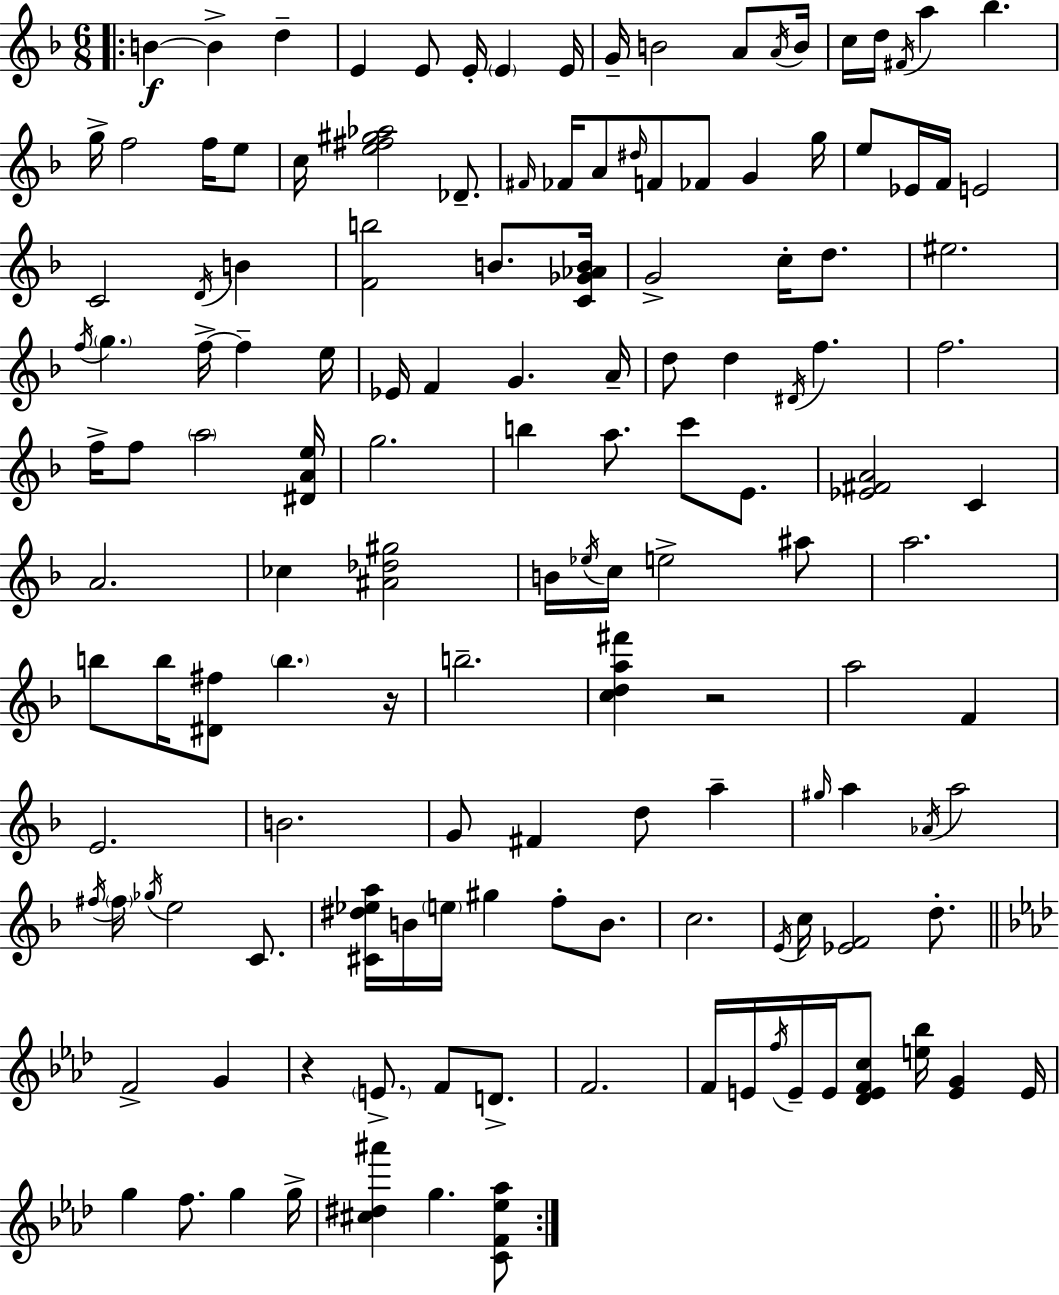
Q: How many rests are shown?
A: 3